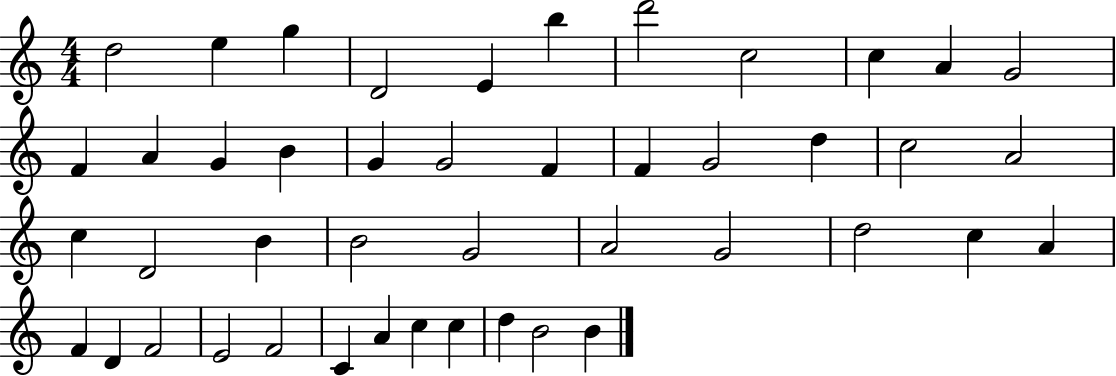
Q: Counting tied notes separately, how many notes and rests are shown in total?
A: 45